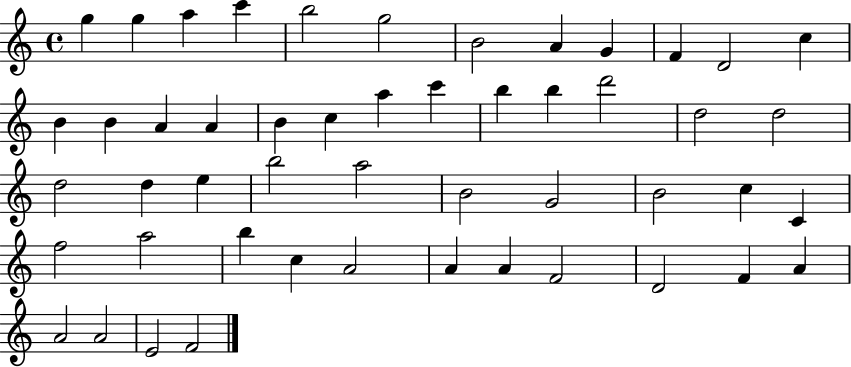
X:1
T:
M:C
L:1/8
K:C
g2 g2 a2 c'2 | b4 g4 | B4 A2 G2 | F2 D4 c2 |
B2 B2 A2 A2 | B2 c2 a2 c'2 | b2 b2 d'4 | d4 d4 |
d4 d2 e2 | b4 a4 | B4 G4 | B4 c2 C2 |
f4 a4 | b2 c2 A4 | A2 A2 F4 | D4 F2 A2 |
A4 A4 | E4 F4 |]